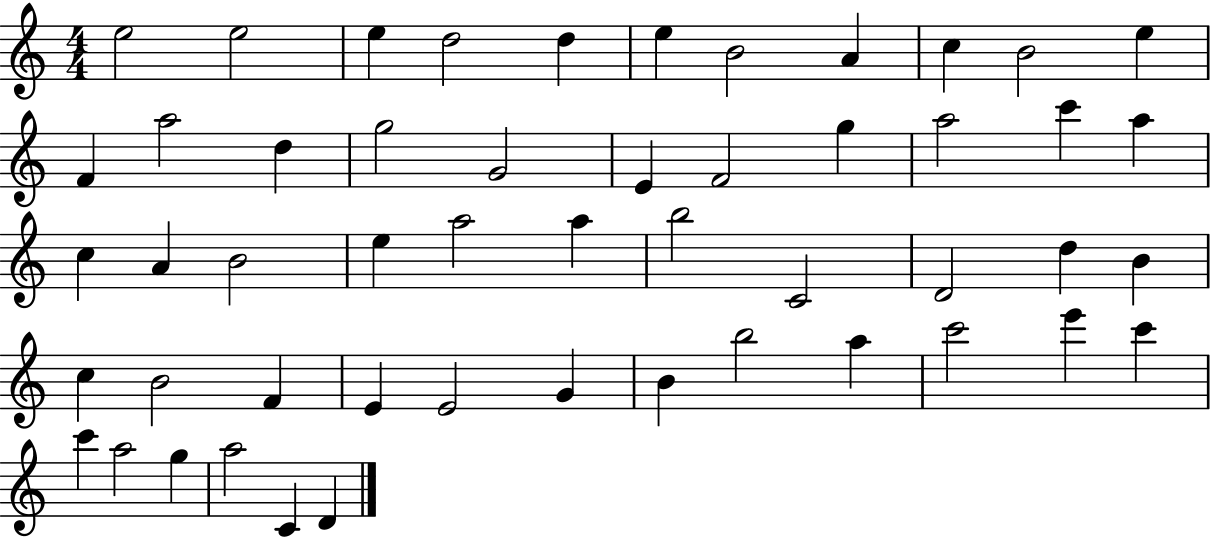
E5/h E5/h E5/q D5/h D5/q E5/q B4/h A4/q C5/q B4/h E5/q F4/q A5/h D5/q G5/h G4/h E4/q F4/h G5/q A5/h C6/q A5/q C5/q A4/q B4/h E5/q A5/h A5/q B5/h C4/h D4/h D5/q B4/q C5/q B4/h F4/q E4/q E4/h G4/q B4/q B5/h A5/q C6/h E6/q C6/q C6/q A5/h G5/q A5/h C4/q D4/q